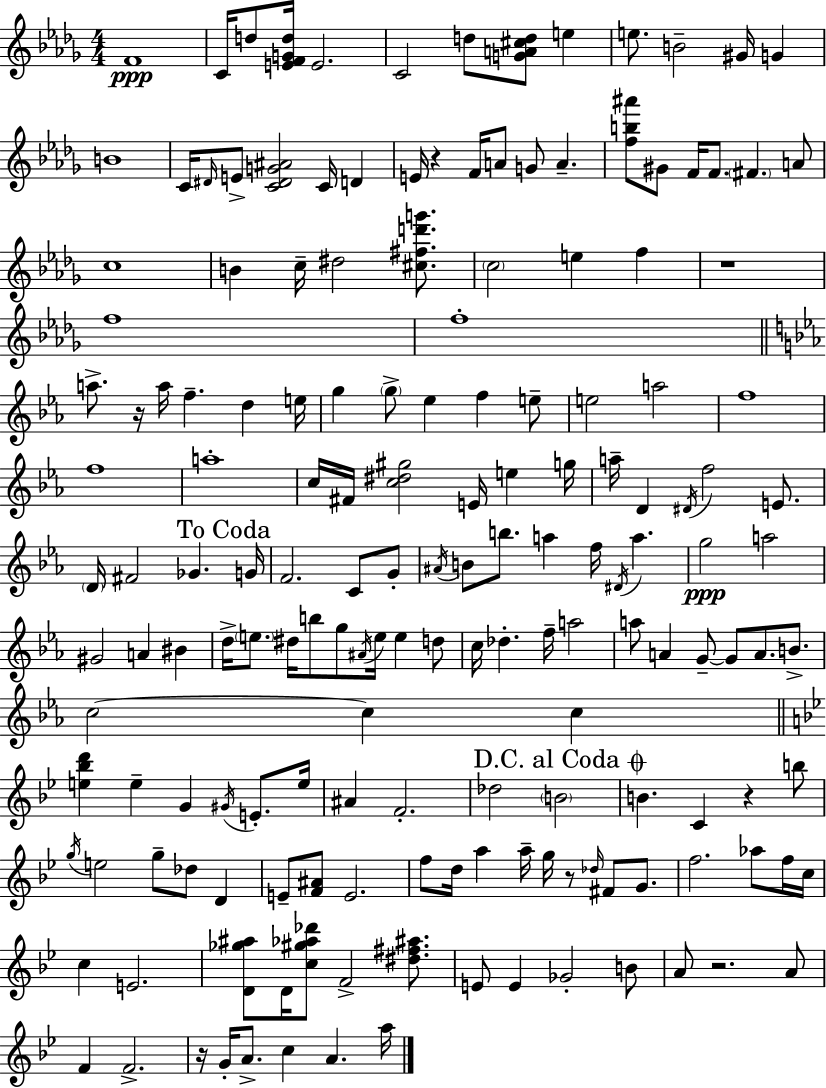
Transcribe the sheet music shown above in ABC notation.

X:1
T:
M:4/4
L:1/8
K:Bbm
!ppp!F8 | C/2 =d [=EF=G=d]/2 =E6 | C4 =d [=G=A^c=d] =e2 | =e3/2 !tenuto!=B4 ^G/2 =G2 |
=B8 | C/2 {^D/2} !accent!=E [C^D=G^A]4 C/2 =D2 | =E/2 z2 F/2 =A =G !tenuto!=A3 | [f=b^a'] ^G F/2 F3/2 ^F3 =A |
c8 | =B2 !tenuto!c/2 ^d4 [^c^f=d'=g']3/2 | c4 =e2 f2 | z8 |
f8 | .f8 ||
K:Eb
!accent!=a3/2 z/2 =a/2 !tenuto!f3 d2 =e/2 | g2 !accent!g e2 f2 !tenuto!=e | =e4 =a4 | f8 |
f8 | .=a8 | c/2 ^F/2 [c^d^g]4 =E/2 =e2 =g/2 | !tenuto!=a/2 D2 {/^D/2} f4 =E3/2 |
D/2 ^F4 _G3 =G/2 "^To Coda"| F6 C .G | {/^A/2} =B =b3/2 =a2 f/2 {/^D/2} =a3 | !ppp!g4 =a4 |
^G4 =A2 ^B2 | !accent!d/2 =e3/2 ^d/2 =b g {/^A/2} =e/2 =e2 =d | c/2 ._d3 !tenuto!f/2 =a4 | =a =A2 !tenuto!G- G =A3/2 !accent!=B3/2 |
c4- c2 c2 ||
K:Gm
[=ebd']2 !tenuto!=e2 G2 {/^G/2} .=E3/2 =e/2 | ^A2 .F6 | _d4 =B4 "^D.C. al Coda"| !coda!=B3 C2 z2 =b |
{/g/2} =e4 !tenuto!g _d =D2 | !tenuto!=E [F^A] =E6 | f d/2 a2 !tenuto!a/2 g/2 z {_d/2} ^F G3/2 | f6 _a f/2 c/2 |
c2 =E6 | [D_g^a] D/2 [c^g_a_d'] !accent!F4 [^d^f^a]3/2 | =E =E2 ._G4 =B | A z6 A |
F2 !accent!F6 | z/2 .G/2 !accent!A3/2 c2 A3 a/2 |]